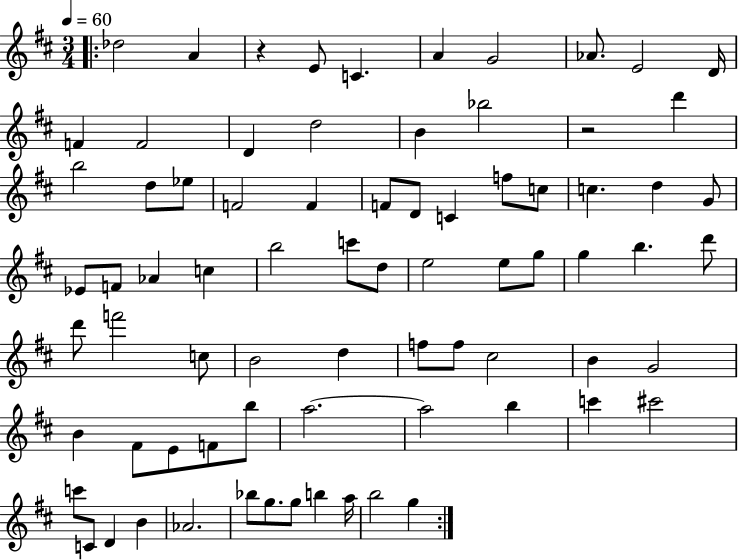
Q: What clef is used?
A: treble